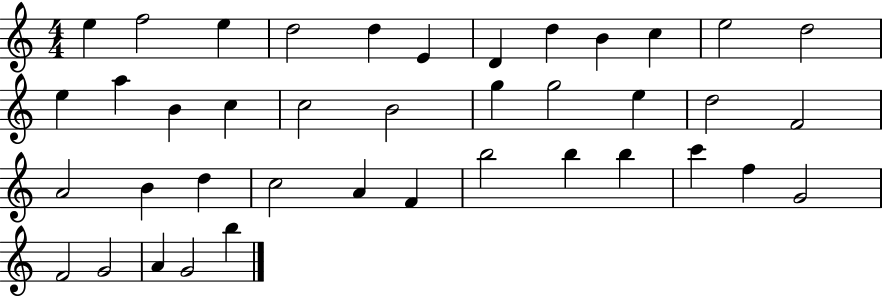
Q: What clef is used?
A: treble